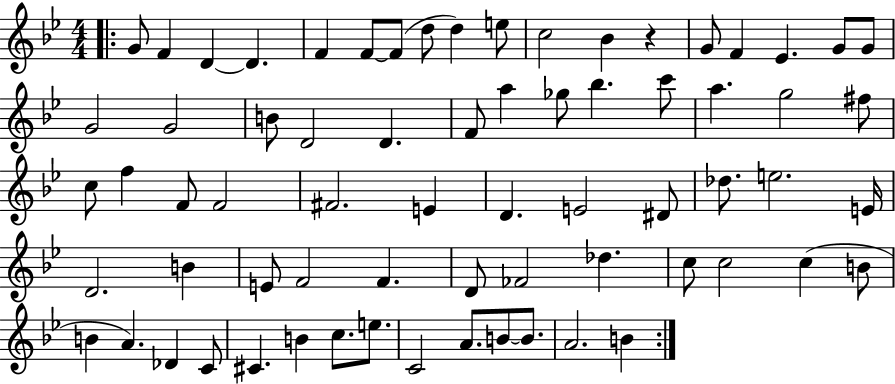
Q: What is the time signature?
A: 4/4